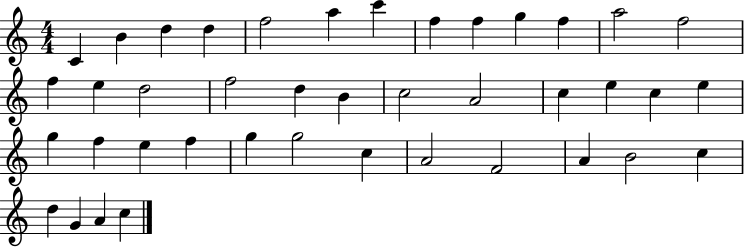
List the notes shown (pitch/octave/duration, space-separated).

C4/q B4/q D5/q D5/q F5/h A5/q C6/q F5/q F5/q G5/q F5/q A5/h F5/h F5/q E5/q D5/h F5/h D5/q B4/q C5/h A4/h C5/q E5/q C5/q E5/q G5/q F5/q E5/q F5/q G5/q G5/h C5/q A4/h F4/h A4/q B4/h C5/q D5/q G4/q A4/q C5/q